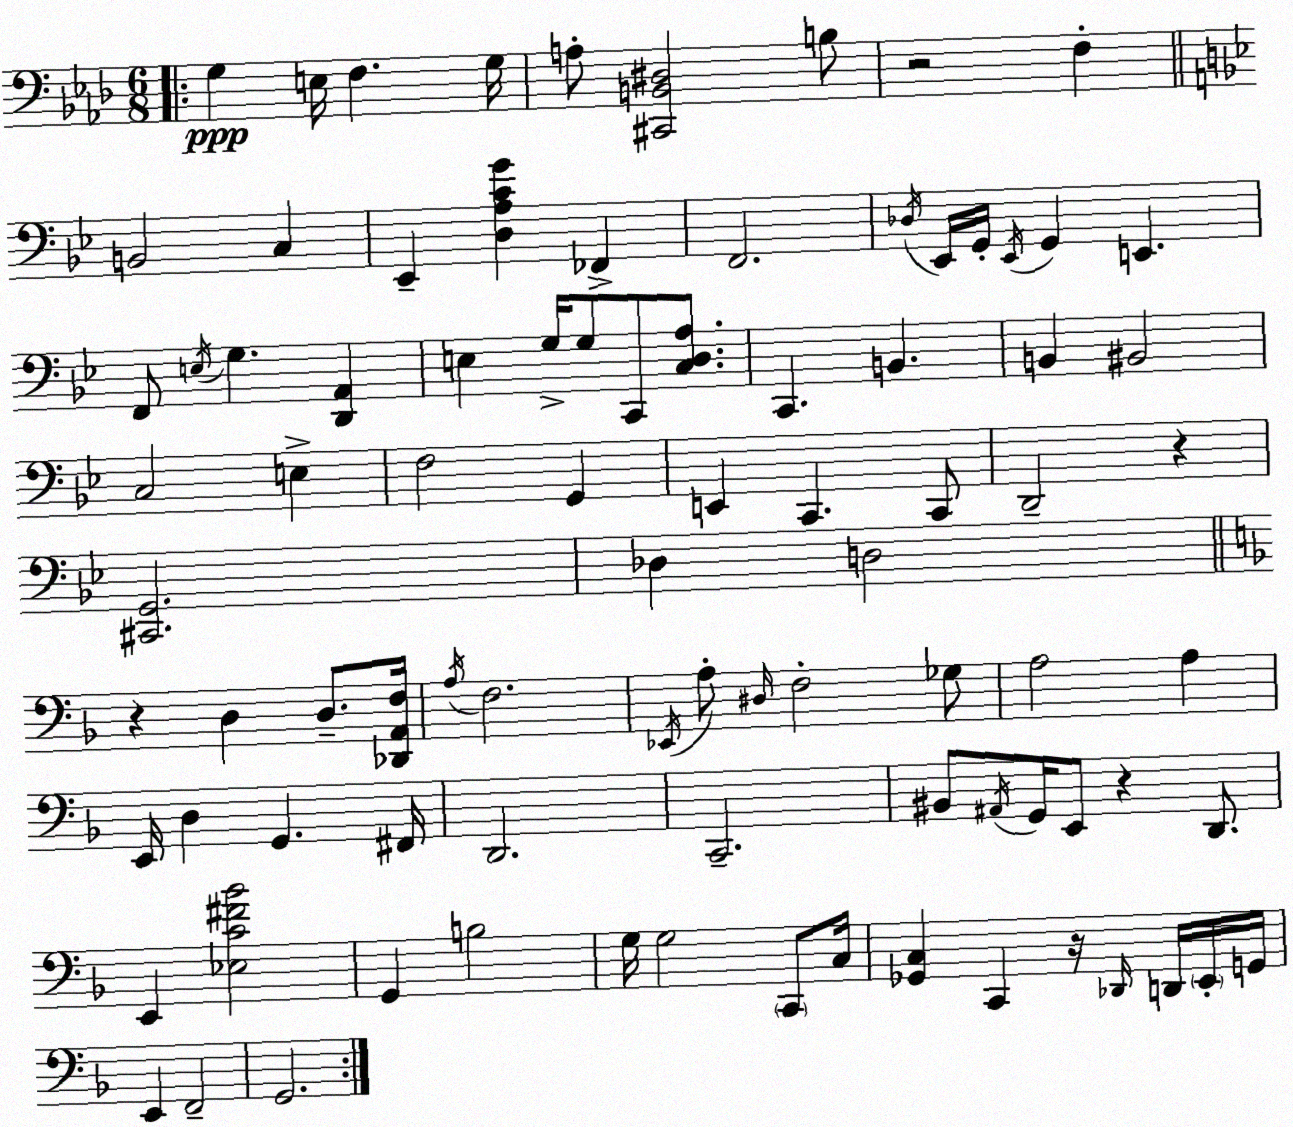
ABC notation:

X:1
T:
M:6/8
L:1/8
K:Ab clef=bass
|: !ppp!G,2 =E,/2 F,3 G,/2 | .=A, [^C,,=B,,^D,]4 =B, | z4 .F,2 ||
K:Gm clef=bass
=B,,4 C,2 | !tenuto!E,,2 [D,A,CG]2 !accent!_F,,2 | F,,6 | {/_D,/2} E,,/2 .G,,/2 {/E,,/2} G,,2 =E,,3 |
F,, {/=E,/2} G,3 [D,,A,,]2 | =E,2 !accent!G,/2 G, C,, [C,D,A,]3/2 | C,,3 =B,,3 | =B,,2 ^B,,4 |
C,4 !accent!=E,2 | F,4 G,,2 | =E,,2 C,,3 C,, | !tenuto!D,,4 z2 |
[^C,,G,,]6 | _D,2 =D,4 ||
K:F clef=bass
z2 D,2 !tenuto!D,3/2 [_D,,A,,F,]/2 | {/A,/2} F,6 | {/_E,,/2} .A, {^D,/2} .F,4 _G, | A,4 A,2 |
E,,/2 D,2 G,,3 ^F,,/2 | D,,6 | !tenuto!C,,6 | ^B,, {/^A,,/2} G,,/2 E,, z2 D,,3/2 |
E,,2 [_E,C^FB]4 | G,,2 =B,4 | G,/2 G,4 C,, C,/2 | [_G,,C,]2 C,,2 z/2 {_D,,/2} =D,,/2 .E,,/2 =G,,/2 |
E,,2 !tenuto!F,,4 | G,,6 :|